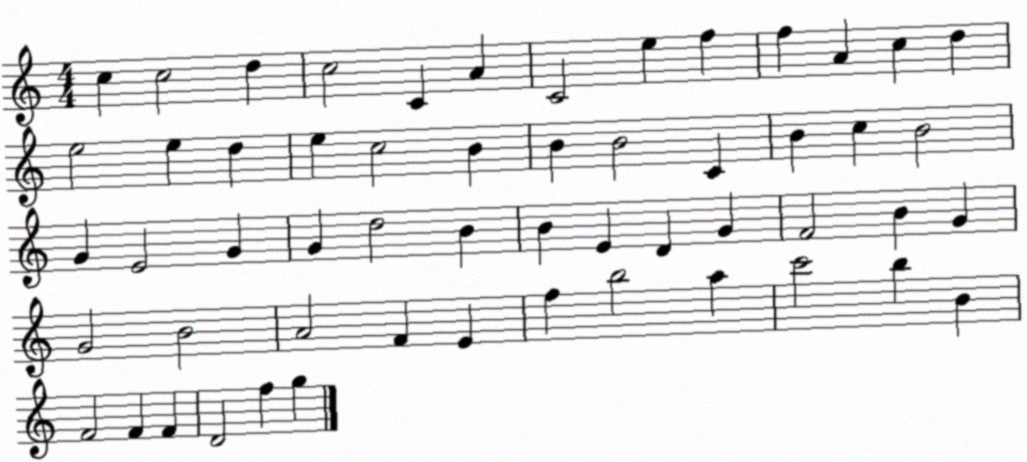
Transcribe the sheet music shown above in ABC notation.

X:1
T:
M:4/4
L:1/8
K:C
c2 c4 d2 | c4 C2 A2 | C4 e2 f2 | f2 A2 c2 d2 |
e4 e2 d2 | e2 c4 B2 | B2 B4 C2 | B2 c2 B4 |
G2 E4 G2 | G2 d4 B2 | B2 E2 D2 G2 | F4 B2 G2 |
G4 B4 | A4 F2 E2 | f2 b4 a2 | c'4 b2 B2 |
F4 F2 F2 | D4 f2 g2 |]